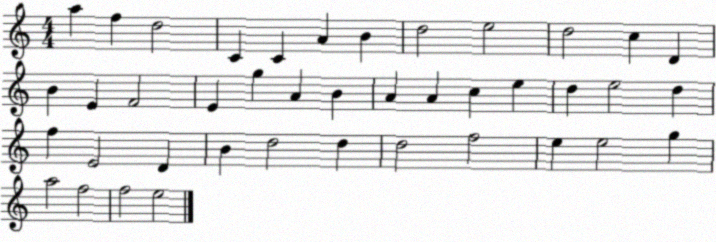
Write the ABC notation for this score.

X:1
T:
M:4/4
L:1/8
K:C
a2 f2 d4 | C2 C2 A2 B2 | d4 e4 | d4 c2 D2 |
B2 E2 F4 | E2 g2 A2 B2 | A2 A2 c2 e2 | d2 e4 d2 |
f2 E4 D2 | B2 d4 d2 | d4 f4 | e2 e4 g2 |
a4 f4 | f4 e4 |]